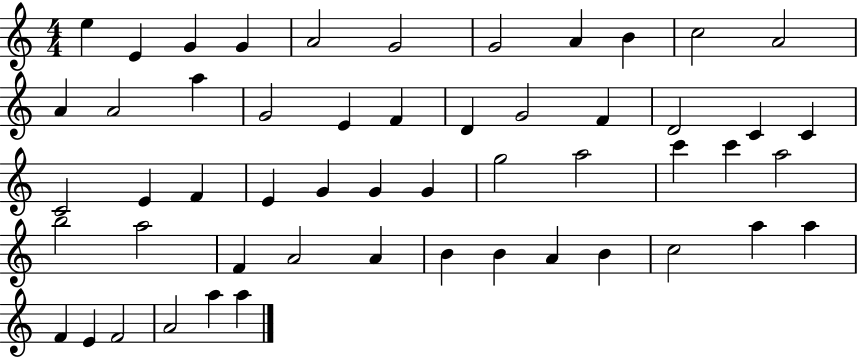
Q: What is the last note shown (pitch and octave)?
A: A5